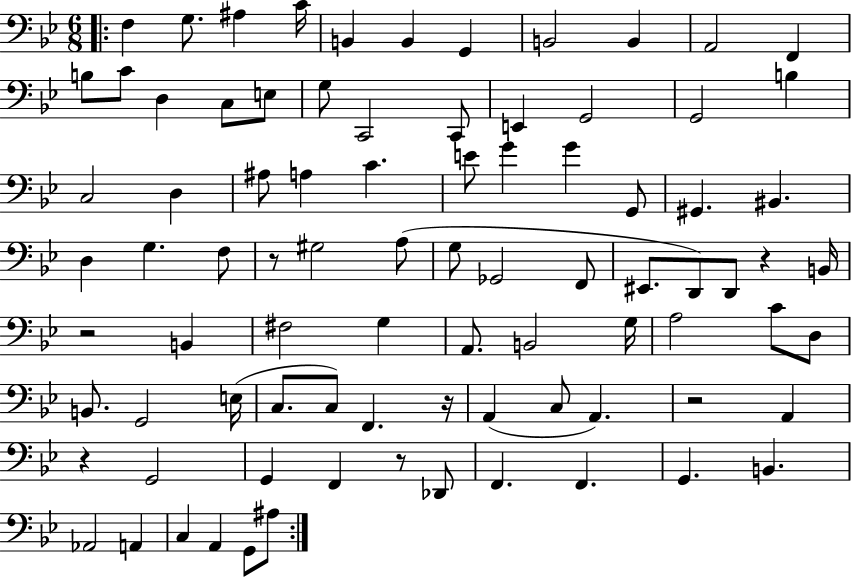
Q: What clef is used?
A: bass